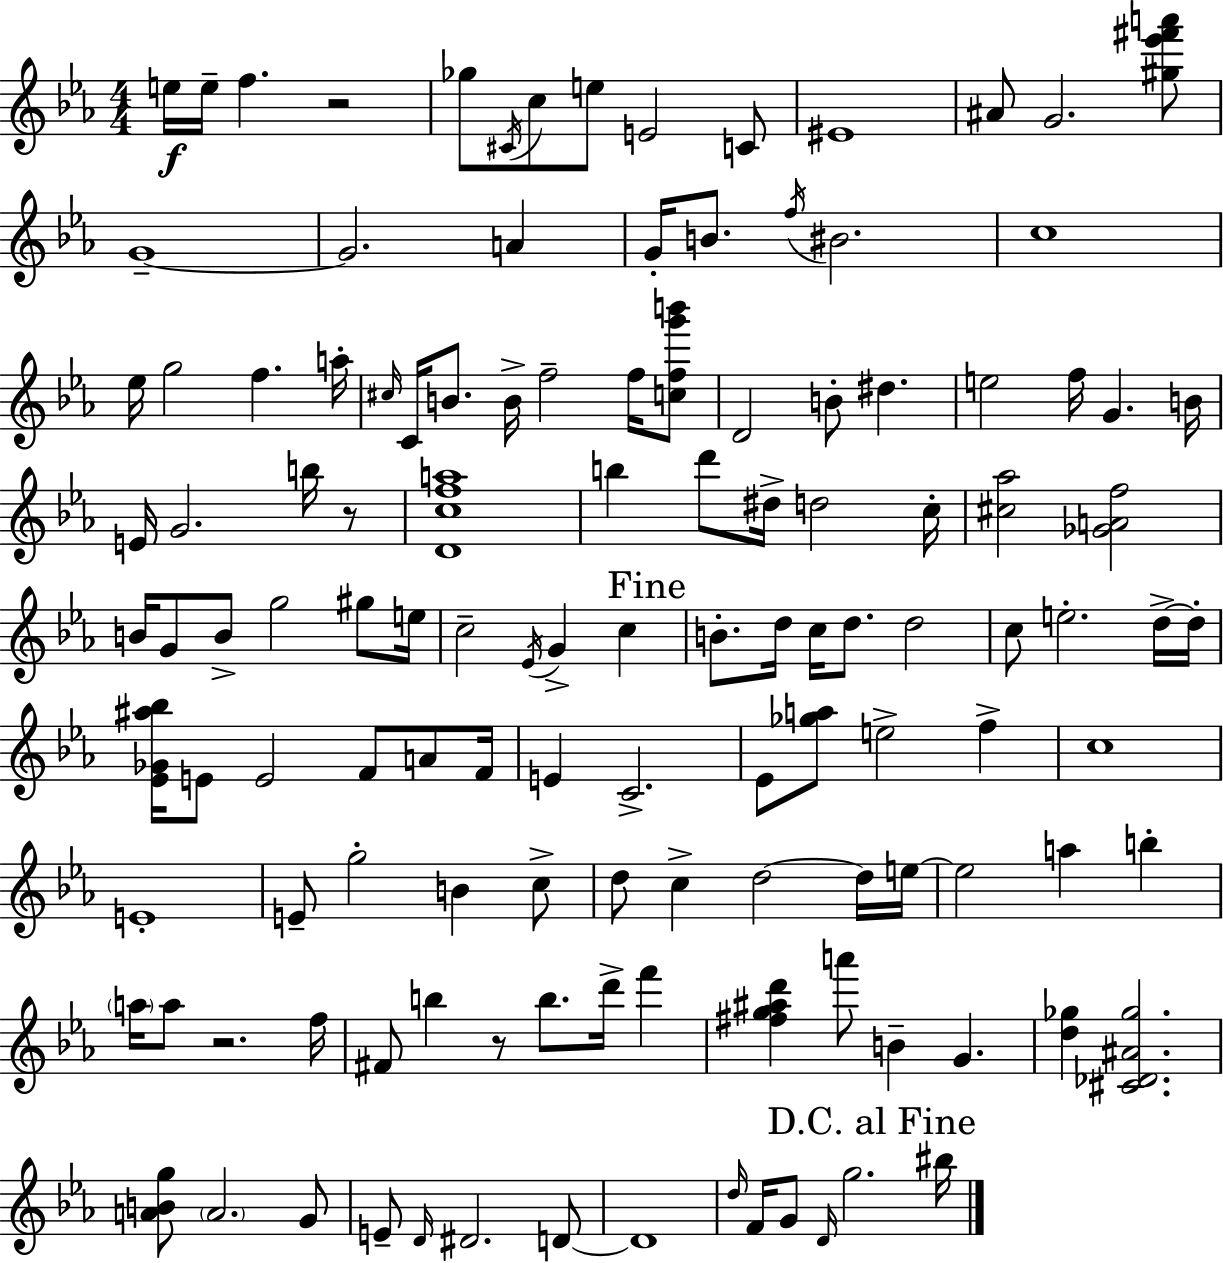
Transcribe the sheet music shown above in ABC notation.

X:1
T:
M:4/4
L:1/8
K:Eb
!f!=e/2 !tenuto!=e/2 f3 z4 | _g {/^C/2} =c =e =E4 =C | ^E8 | ^A G6 [^ge'^f'=a'] |
!tenuto!G8- | G6 =A2 | .G/2 =B3/2 {/f/2} ^B6 | c8 |
e/2 g4 f3 .=a/2 | {^c/2} =C/2 =B3/2 !accent!=B/2 !tenuto!f4 f/2 [=cfg'=b'] | D4 .=B ^d3 | =e4 f/2 G3 =B/2 |
=E/2 G6 =b/2 z | [Dcf=a]8 | =b2 d' !accent!^d/2 =d4 .c/2 | [^ca]4 [_G=Af]4 |
=B/2 G !accent!=B g4 ^g =e/2 | !tenuto!c4 {/E/2} !accent!G2 c2 "^Fine"| .=B3/2 d/2 c/2 d3/2 d4 | c .=e6 !accent!d/2- .d/2 |
[E_G^ab]/2 =E =E4 F =A F/2 | =E2 !accent!C6 | E [_g=a] !accent!=e4 !accent!f2 | c8 |
.=E8 | !tenuto!=E .g4 =B2 !accent!c | d !accent!c2 d4- d/2 =e/2- | =e4 =a2 .=b2 |
=a/2 =a z6 f/2 | ^F =b2 z =b3/2 !accent!d'/2 =f'2 | [^fg^ad']2 =a' !tenuto!=B2 G3 | [d_g]2 [^C_D^A_g]6 |
[=A=Bg] =A6 G | !tenuto!=E {D/2} ^D6 =D- | D8 | {d/2} F/2 G {D/2} g6 ^b/2 "^D.C. al Fine"|]